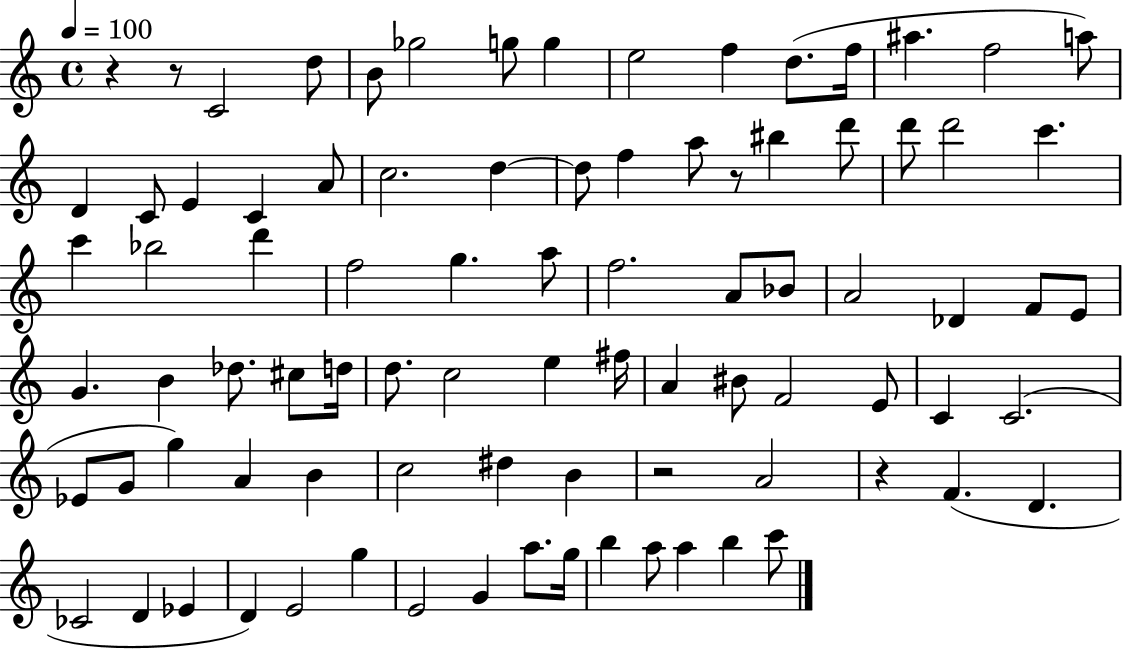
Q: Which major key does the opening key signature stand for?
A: C major